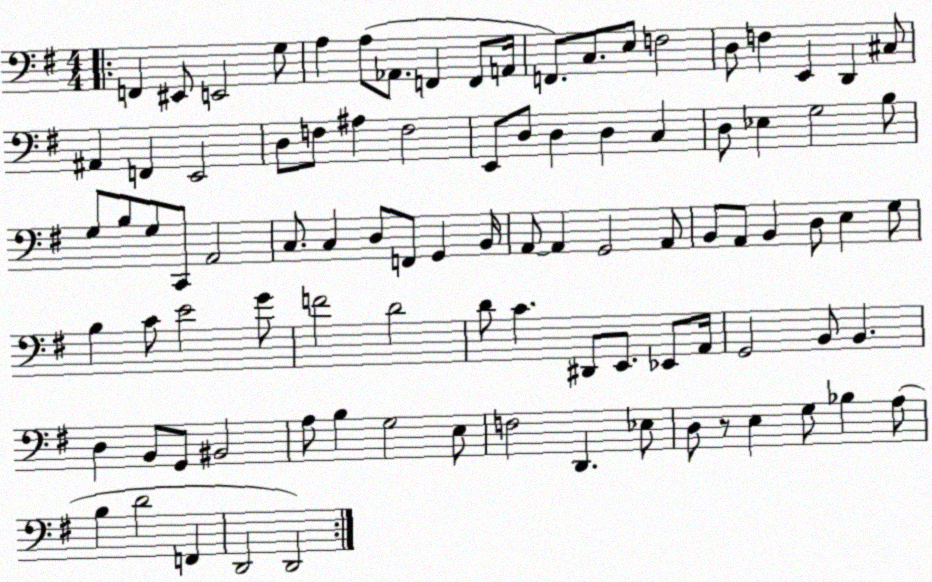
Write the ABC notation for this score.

X:1
T:
M:4/4
L:1/8
K:G clef=bass
|: =F,,2 ^E,, =E,,4 G, | A,2 (A, _A,,3/2 =F,,2 =F,, =A,,/2 | =F,,3/2) C,3/2 E, =F,4 | D, =F,2 E,,2 D,,2 ^C, |
^A,,2 =F,,2 E,,4 | D, =F, ^A,2 =F,4 | E,, D, D,2 D,2 C,2 | D, _E,2 G,4 B, |
G, B, G, C,, A,,4 | C,3/2 C,2 D, =F,, G,,2 B,,/2 | A,,- A,,2 G,,4 A,, | B,, A,, B,,2 D, E,2 G, |
B,2 C E4 G | =F4 D4 | D C3 ^D,, E,,3/2 _E,, A,,/2 | G,,4 B,, B,,3 |
D,2 B,, G,, ^B,,4 | A, B,2 G,4 E, | =F,4 D,,3 _E, | D, z E,2 G, _B,2 (A, |
B,2 D4 =F,,2 | D,,4 D,,4) :|